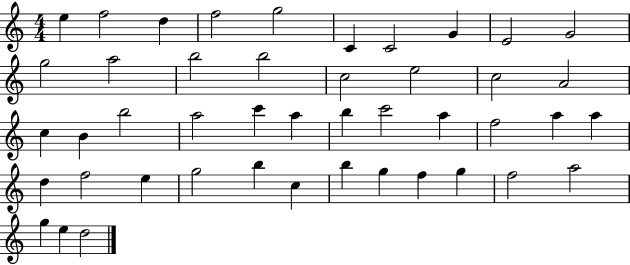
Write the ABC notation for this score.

X:1
T:
M:4/4
L:1/8
K:C
e2 f4 d2 | f4 g4 | C2 C4 G2 | E4 G4 |
g4 a4 | b4 b4 | c4 e4 | c4 A4 |
c2 B2 b4 | a4 c'2 a2 | b2 c'4 a2 | f4 a2 a2 |
d2 f4 e2 | g4 b2 c2 | b2 g2 f2 g2 | f4 a4 |
g2 e2 d4 |]